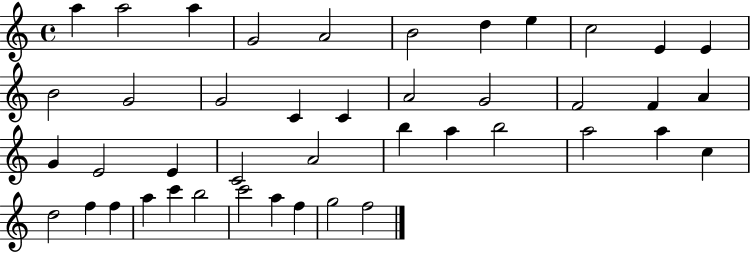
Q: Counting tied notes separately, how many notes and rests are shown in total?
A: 43